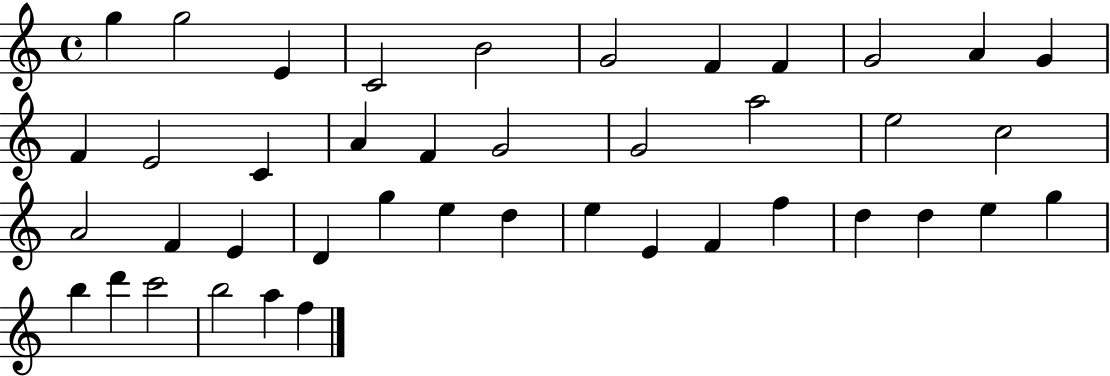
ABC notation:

X:1
T:
M:C
L:1/8
K:C
g2 g4 E2 | C4 B4 | G4 F2 F2 | G4 A2 G2 |
F2 E4 C2 | A2 F2 G4 | G4 a4 | e4 c4 |
A4 F2 E2 | D2 g2 e2 d2 | e2 E2 F2 f2 | d2 d2 e2 g2 |
b2 d'2 c'4 | b4 a2 f2 |]